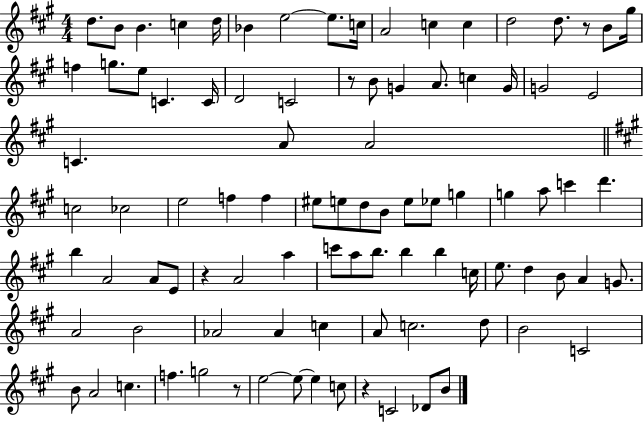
D5/e. B4/e B4/q. C5/q D5/s Bb4/q E5/h E5/e. C5/s A4/h C5/q C5/q D5/h D5/e. R/e B4/e G#5/s F5/q G5/e. E5/e C4/q. C4/s D4/h C4/h R/e B4/e G4/q A4/e. C5/q G4/s G4/h E4/h C4/q. A4/e A4/h C5/h Cb5/h E5/h F5/q F5/q E#5/e E5/e D5/e B4/e E5/e Eb5/e G5/q G5/q A5/e C6/q D6/q. B5/q A4/h A4/e E4/e R/q A4/h A5/q C6/e A5/e B5/e. B5/q B5/q C5/s E5/e. D5/q B4/e A4/q G4/e. A4/h B4/h Ab4/h Ab4/q C5/q A4/e C5/h. D5/e B4/h C4/h B4/e A4/h C5/q. F5/q. G5/h R/e E5/h E5/e E5/q C5/e R/q C4/h Db4/e B4/e